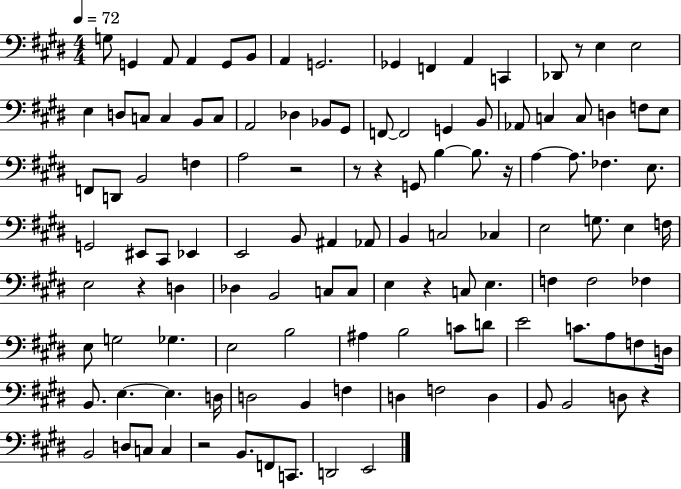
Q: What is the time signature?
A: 4/4